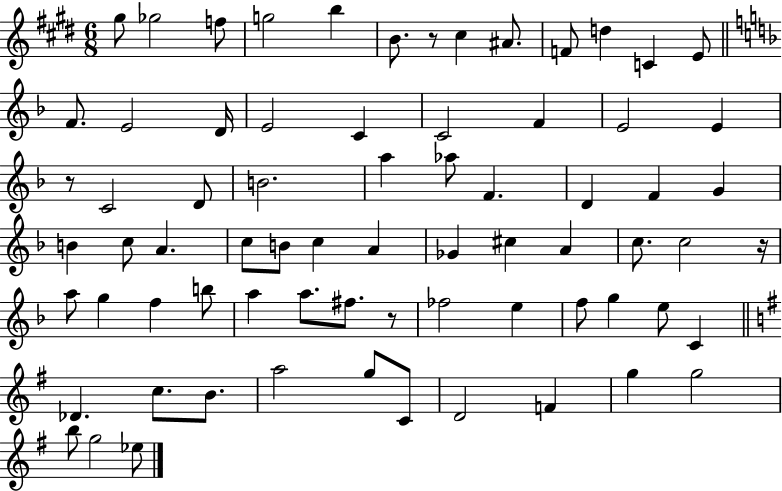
X:1
T:
M:6/8
L:1/8
K:E
g _g4 =f | =g4 b2 | B3/2 z c2 ^A3/2 | =F =d2 =C2 E ||
K:Dm
F3/2 E4 D/2 | E4 C2 | C4 F2 | E4 E2 |
z C4 D | =B6 | a2 _a F3 | D2 F2 G2 |
=B2 c A3 | c =B c2 A2 | _G2 ^c2 A2 | c3/2 c4 z/2 |
a g2 f2 =b | a2 a3/2 ^f3/2 z | _f4 e2 | f g2 e C2 ||
K:G
_D3 c3/2 B3/2 | a4 g C | D4 =F2 | g2 g4 |
b g4 _e |]